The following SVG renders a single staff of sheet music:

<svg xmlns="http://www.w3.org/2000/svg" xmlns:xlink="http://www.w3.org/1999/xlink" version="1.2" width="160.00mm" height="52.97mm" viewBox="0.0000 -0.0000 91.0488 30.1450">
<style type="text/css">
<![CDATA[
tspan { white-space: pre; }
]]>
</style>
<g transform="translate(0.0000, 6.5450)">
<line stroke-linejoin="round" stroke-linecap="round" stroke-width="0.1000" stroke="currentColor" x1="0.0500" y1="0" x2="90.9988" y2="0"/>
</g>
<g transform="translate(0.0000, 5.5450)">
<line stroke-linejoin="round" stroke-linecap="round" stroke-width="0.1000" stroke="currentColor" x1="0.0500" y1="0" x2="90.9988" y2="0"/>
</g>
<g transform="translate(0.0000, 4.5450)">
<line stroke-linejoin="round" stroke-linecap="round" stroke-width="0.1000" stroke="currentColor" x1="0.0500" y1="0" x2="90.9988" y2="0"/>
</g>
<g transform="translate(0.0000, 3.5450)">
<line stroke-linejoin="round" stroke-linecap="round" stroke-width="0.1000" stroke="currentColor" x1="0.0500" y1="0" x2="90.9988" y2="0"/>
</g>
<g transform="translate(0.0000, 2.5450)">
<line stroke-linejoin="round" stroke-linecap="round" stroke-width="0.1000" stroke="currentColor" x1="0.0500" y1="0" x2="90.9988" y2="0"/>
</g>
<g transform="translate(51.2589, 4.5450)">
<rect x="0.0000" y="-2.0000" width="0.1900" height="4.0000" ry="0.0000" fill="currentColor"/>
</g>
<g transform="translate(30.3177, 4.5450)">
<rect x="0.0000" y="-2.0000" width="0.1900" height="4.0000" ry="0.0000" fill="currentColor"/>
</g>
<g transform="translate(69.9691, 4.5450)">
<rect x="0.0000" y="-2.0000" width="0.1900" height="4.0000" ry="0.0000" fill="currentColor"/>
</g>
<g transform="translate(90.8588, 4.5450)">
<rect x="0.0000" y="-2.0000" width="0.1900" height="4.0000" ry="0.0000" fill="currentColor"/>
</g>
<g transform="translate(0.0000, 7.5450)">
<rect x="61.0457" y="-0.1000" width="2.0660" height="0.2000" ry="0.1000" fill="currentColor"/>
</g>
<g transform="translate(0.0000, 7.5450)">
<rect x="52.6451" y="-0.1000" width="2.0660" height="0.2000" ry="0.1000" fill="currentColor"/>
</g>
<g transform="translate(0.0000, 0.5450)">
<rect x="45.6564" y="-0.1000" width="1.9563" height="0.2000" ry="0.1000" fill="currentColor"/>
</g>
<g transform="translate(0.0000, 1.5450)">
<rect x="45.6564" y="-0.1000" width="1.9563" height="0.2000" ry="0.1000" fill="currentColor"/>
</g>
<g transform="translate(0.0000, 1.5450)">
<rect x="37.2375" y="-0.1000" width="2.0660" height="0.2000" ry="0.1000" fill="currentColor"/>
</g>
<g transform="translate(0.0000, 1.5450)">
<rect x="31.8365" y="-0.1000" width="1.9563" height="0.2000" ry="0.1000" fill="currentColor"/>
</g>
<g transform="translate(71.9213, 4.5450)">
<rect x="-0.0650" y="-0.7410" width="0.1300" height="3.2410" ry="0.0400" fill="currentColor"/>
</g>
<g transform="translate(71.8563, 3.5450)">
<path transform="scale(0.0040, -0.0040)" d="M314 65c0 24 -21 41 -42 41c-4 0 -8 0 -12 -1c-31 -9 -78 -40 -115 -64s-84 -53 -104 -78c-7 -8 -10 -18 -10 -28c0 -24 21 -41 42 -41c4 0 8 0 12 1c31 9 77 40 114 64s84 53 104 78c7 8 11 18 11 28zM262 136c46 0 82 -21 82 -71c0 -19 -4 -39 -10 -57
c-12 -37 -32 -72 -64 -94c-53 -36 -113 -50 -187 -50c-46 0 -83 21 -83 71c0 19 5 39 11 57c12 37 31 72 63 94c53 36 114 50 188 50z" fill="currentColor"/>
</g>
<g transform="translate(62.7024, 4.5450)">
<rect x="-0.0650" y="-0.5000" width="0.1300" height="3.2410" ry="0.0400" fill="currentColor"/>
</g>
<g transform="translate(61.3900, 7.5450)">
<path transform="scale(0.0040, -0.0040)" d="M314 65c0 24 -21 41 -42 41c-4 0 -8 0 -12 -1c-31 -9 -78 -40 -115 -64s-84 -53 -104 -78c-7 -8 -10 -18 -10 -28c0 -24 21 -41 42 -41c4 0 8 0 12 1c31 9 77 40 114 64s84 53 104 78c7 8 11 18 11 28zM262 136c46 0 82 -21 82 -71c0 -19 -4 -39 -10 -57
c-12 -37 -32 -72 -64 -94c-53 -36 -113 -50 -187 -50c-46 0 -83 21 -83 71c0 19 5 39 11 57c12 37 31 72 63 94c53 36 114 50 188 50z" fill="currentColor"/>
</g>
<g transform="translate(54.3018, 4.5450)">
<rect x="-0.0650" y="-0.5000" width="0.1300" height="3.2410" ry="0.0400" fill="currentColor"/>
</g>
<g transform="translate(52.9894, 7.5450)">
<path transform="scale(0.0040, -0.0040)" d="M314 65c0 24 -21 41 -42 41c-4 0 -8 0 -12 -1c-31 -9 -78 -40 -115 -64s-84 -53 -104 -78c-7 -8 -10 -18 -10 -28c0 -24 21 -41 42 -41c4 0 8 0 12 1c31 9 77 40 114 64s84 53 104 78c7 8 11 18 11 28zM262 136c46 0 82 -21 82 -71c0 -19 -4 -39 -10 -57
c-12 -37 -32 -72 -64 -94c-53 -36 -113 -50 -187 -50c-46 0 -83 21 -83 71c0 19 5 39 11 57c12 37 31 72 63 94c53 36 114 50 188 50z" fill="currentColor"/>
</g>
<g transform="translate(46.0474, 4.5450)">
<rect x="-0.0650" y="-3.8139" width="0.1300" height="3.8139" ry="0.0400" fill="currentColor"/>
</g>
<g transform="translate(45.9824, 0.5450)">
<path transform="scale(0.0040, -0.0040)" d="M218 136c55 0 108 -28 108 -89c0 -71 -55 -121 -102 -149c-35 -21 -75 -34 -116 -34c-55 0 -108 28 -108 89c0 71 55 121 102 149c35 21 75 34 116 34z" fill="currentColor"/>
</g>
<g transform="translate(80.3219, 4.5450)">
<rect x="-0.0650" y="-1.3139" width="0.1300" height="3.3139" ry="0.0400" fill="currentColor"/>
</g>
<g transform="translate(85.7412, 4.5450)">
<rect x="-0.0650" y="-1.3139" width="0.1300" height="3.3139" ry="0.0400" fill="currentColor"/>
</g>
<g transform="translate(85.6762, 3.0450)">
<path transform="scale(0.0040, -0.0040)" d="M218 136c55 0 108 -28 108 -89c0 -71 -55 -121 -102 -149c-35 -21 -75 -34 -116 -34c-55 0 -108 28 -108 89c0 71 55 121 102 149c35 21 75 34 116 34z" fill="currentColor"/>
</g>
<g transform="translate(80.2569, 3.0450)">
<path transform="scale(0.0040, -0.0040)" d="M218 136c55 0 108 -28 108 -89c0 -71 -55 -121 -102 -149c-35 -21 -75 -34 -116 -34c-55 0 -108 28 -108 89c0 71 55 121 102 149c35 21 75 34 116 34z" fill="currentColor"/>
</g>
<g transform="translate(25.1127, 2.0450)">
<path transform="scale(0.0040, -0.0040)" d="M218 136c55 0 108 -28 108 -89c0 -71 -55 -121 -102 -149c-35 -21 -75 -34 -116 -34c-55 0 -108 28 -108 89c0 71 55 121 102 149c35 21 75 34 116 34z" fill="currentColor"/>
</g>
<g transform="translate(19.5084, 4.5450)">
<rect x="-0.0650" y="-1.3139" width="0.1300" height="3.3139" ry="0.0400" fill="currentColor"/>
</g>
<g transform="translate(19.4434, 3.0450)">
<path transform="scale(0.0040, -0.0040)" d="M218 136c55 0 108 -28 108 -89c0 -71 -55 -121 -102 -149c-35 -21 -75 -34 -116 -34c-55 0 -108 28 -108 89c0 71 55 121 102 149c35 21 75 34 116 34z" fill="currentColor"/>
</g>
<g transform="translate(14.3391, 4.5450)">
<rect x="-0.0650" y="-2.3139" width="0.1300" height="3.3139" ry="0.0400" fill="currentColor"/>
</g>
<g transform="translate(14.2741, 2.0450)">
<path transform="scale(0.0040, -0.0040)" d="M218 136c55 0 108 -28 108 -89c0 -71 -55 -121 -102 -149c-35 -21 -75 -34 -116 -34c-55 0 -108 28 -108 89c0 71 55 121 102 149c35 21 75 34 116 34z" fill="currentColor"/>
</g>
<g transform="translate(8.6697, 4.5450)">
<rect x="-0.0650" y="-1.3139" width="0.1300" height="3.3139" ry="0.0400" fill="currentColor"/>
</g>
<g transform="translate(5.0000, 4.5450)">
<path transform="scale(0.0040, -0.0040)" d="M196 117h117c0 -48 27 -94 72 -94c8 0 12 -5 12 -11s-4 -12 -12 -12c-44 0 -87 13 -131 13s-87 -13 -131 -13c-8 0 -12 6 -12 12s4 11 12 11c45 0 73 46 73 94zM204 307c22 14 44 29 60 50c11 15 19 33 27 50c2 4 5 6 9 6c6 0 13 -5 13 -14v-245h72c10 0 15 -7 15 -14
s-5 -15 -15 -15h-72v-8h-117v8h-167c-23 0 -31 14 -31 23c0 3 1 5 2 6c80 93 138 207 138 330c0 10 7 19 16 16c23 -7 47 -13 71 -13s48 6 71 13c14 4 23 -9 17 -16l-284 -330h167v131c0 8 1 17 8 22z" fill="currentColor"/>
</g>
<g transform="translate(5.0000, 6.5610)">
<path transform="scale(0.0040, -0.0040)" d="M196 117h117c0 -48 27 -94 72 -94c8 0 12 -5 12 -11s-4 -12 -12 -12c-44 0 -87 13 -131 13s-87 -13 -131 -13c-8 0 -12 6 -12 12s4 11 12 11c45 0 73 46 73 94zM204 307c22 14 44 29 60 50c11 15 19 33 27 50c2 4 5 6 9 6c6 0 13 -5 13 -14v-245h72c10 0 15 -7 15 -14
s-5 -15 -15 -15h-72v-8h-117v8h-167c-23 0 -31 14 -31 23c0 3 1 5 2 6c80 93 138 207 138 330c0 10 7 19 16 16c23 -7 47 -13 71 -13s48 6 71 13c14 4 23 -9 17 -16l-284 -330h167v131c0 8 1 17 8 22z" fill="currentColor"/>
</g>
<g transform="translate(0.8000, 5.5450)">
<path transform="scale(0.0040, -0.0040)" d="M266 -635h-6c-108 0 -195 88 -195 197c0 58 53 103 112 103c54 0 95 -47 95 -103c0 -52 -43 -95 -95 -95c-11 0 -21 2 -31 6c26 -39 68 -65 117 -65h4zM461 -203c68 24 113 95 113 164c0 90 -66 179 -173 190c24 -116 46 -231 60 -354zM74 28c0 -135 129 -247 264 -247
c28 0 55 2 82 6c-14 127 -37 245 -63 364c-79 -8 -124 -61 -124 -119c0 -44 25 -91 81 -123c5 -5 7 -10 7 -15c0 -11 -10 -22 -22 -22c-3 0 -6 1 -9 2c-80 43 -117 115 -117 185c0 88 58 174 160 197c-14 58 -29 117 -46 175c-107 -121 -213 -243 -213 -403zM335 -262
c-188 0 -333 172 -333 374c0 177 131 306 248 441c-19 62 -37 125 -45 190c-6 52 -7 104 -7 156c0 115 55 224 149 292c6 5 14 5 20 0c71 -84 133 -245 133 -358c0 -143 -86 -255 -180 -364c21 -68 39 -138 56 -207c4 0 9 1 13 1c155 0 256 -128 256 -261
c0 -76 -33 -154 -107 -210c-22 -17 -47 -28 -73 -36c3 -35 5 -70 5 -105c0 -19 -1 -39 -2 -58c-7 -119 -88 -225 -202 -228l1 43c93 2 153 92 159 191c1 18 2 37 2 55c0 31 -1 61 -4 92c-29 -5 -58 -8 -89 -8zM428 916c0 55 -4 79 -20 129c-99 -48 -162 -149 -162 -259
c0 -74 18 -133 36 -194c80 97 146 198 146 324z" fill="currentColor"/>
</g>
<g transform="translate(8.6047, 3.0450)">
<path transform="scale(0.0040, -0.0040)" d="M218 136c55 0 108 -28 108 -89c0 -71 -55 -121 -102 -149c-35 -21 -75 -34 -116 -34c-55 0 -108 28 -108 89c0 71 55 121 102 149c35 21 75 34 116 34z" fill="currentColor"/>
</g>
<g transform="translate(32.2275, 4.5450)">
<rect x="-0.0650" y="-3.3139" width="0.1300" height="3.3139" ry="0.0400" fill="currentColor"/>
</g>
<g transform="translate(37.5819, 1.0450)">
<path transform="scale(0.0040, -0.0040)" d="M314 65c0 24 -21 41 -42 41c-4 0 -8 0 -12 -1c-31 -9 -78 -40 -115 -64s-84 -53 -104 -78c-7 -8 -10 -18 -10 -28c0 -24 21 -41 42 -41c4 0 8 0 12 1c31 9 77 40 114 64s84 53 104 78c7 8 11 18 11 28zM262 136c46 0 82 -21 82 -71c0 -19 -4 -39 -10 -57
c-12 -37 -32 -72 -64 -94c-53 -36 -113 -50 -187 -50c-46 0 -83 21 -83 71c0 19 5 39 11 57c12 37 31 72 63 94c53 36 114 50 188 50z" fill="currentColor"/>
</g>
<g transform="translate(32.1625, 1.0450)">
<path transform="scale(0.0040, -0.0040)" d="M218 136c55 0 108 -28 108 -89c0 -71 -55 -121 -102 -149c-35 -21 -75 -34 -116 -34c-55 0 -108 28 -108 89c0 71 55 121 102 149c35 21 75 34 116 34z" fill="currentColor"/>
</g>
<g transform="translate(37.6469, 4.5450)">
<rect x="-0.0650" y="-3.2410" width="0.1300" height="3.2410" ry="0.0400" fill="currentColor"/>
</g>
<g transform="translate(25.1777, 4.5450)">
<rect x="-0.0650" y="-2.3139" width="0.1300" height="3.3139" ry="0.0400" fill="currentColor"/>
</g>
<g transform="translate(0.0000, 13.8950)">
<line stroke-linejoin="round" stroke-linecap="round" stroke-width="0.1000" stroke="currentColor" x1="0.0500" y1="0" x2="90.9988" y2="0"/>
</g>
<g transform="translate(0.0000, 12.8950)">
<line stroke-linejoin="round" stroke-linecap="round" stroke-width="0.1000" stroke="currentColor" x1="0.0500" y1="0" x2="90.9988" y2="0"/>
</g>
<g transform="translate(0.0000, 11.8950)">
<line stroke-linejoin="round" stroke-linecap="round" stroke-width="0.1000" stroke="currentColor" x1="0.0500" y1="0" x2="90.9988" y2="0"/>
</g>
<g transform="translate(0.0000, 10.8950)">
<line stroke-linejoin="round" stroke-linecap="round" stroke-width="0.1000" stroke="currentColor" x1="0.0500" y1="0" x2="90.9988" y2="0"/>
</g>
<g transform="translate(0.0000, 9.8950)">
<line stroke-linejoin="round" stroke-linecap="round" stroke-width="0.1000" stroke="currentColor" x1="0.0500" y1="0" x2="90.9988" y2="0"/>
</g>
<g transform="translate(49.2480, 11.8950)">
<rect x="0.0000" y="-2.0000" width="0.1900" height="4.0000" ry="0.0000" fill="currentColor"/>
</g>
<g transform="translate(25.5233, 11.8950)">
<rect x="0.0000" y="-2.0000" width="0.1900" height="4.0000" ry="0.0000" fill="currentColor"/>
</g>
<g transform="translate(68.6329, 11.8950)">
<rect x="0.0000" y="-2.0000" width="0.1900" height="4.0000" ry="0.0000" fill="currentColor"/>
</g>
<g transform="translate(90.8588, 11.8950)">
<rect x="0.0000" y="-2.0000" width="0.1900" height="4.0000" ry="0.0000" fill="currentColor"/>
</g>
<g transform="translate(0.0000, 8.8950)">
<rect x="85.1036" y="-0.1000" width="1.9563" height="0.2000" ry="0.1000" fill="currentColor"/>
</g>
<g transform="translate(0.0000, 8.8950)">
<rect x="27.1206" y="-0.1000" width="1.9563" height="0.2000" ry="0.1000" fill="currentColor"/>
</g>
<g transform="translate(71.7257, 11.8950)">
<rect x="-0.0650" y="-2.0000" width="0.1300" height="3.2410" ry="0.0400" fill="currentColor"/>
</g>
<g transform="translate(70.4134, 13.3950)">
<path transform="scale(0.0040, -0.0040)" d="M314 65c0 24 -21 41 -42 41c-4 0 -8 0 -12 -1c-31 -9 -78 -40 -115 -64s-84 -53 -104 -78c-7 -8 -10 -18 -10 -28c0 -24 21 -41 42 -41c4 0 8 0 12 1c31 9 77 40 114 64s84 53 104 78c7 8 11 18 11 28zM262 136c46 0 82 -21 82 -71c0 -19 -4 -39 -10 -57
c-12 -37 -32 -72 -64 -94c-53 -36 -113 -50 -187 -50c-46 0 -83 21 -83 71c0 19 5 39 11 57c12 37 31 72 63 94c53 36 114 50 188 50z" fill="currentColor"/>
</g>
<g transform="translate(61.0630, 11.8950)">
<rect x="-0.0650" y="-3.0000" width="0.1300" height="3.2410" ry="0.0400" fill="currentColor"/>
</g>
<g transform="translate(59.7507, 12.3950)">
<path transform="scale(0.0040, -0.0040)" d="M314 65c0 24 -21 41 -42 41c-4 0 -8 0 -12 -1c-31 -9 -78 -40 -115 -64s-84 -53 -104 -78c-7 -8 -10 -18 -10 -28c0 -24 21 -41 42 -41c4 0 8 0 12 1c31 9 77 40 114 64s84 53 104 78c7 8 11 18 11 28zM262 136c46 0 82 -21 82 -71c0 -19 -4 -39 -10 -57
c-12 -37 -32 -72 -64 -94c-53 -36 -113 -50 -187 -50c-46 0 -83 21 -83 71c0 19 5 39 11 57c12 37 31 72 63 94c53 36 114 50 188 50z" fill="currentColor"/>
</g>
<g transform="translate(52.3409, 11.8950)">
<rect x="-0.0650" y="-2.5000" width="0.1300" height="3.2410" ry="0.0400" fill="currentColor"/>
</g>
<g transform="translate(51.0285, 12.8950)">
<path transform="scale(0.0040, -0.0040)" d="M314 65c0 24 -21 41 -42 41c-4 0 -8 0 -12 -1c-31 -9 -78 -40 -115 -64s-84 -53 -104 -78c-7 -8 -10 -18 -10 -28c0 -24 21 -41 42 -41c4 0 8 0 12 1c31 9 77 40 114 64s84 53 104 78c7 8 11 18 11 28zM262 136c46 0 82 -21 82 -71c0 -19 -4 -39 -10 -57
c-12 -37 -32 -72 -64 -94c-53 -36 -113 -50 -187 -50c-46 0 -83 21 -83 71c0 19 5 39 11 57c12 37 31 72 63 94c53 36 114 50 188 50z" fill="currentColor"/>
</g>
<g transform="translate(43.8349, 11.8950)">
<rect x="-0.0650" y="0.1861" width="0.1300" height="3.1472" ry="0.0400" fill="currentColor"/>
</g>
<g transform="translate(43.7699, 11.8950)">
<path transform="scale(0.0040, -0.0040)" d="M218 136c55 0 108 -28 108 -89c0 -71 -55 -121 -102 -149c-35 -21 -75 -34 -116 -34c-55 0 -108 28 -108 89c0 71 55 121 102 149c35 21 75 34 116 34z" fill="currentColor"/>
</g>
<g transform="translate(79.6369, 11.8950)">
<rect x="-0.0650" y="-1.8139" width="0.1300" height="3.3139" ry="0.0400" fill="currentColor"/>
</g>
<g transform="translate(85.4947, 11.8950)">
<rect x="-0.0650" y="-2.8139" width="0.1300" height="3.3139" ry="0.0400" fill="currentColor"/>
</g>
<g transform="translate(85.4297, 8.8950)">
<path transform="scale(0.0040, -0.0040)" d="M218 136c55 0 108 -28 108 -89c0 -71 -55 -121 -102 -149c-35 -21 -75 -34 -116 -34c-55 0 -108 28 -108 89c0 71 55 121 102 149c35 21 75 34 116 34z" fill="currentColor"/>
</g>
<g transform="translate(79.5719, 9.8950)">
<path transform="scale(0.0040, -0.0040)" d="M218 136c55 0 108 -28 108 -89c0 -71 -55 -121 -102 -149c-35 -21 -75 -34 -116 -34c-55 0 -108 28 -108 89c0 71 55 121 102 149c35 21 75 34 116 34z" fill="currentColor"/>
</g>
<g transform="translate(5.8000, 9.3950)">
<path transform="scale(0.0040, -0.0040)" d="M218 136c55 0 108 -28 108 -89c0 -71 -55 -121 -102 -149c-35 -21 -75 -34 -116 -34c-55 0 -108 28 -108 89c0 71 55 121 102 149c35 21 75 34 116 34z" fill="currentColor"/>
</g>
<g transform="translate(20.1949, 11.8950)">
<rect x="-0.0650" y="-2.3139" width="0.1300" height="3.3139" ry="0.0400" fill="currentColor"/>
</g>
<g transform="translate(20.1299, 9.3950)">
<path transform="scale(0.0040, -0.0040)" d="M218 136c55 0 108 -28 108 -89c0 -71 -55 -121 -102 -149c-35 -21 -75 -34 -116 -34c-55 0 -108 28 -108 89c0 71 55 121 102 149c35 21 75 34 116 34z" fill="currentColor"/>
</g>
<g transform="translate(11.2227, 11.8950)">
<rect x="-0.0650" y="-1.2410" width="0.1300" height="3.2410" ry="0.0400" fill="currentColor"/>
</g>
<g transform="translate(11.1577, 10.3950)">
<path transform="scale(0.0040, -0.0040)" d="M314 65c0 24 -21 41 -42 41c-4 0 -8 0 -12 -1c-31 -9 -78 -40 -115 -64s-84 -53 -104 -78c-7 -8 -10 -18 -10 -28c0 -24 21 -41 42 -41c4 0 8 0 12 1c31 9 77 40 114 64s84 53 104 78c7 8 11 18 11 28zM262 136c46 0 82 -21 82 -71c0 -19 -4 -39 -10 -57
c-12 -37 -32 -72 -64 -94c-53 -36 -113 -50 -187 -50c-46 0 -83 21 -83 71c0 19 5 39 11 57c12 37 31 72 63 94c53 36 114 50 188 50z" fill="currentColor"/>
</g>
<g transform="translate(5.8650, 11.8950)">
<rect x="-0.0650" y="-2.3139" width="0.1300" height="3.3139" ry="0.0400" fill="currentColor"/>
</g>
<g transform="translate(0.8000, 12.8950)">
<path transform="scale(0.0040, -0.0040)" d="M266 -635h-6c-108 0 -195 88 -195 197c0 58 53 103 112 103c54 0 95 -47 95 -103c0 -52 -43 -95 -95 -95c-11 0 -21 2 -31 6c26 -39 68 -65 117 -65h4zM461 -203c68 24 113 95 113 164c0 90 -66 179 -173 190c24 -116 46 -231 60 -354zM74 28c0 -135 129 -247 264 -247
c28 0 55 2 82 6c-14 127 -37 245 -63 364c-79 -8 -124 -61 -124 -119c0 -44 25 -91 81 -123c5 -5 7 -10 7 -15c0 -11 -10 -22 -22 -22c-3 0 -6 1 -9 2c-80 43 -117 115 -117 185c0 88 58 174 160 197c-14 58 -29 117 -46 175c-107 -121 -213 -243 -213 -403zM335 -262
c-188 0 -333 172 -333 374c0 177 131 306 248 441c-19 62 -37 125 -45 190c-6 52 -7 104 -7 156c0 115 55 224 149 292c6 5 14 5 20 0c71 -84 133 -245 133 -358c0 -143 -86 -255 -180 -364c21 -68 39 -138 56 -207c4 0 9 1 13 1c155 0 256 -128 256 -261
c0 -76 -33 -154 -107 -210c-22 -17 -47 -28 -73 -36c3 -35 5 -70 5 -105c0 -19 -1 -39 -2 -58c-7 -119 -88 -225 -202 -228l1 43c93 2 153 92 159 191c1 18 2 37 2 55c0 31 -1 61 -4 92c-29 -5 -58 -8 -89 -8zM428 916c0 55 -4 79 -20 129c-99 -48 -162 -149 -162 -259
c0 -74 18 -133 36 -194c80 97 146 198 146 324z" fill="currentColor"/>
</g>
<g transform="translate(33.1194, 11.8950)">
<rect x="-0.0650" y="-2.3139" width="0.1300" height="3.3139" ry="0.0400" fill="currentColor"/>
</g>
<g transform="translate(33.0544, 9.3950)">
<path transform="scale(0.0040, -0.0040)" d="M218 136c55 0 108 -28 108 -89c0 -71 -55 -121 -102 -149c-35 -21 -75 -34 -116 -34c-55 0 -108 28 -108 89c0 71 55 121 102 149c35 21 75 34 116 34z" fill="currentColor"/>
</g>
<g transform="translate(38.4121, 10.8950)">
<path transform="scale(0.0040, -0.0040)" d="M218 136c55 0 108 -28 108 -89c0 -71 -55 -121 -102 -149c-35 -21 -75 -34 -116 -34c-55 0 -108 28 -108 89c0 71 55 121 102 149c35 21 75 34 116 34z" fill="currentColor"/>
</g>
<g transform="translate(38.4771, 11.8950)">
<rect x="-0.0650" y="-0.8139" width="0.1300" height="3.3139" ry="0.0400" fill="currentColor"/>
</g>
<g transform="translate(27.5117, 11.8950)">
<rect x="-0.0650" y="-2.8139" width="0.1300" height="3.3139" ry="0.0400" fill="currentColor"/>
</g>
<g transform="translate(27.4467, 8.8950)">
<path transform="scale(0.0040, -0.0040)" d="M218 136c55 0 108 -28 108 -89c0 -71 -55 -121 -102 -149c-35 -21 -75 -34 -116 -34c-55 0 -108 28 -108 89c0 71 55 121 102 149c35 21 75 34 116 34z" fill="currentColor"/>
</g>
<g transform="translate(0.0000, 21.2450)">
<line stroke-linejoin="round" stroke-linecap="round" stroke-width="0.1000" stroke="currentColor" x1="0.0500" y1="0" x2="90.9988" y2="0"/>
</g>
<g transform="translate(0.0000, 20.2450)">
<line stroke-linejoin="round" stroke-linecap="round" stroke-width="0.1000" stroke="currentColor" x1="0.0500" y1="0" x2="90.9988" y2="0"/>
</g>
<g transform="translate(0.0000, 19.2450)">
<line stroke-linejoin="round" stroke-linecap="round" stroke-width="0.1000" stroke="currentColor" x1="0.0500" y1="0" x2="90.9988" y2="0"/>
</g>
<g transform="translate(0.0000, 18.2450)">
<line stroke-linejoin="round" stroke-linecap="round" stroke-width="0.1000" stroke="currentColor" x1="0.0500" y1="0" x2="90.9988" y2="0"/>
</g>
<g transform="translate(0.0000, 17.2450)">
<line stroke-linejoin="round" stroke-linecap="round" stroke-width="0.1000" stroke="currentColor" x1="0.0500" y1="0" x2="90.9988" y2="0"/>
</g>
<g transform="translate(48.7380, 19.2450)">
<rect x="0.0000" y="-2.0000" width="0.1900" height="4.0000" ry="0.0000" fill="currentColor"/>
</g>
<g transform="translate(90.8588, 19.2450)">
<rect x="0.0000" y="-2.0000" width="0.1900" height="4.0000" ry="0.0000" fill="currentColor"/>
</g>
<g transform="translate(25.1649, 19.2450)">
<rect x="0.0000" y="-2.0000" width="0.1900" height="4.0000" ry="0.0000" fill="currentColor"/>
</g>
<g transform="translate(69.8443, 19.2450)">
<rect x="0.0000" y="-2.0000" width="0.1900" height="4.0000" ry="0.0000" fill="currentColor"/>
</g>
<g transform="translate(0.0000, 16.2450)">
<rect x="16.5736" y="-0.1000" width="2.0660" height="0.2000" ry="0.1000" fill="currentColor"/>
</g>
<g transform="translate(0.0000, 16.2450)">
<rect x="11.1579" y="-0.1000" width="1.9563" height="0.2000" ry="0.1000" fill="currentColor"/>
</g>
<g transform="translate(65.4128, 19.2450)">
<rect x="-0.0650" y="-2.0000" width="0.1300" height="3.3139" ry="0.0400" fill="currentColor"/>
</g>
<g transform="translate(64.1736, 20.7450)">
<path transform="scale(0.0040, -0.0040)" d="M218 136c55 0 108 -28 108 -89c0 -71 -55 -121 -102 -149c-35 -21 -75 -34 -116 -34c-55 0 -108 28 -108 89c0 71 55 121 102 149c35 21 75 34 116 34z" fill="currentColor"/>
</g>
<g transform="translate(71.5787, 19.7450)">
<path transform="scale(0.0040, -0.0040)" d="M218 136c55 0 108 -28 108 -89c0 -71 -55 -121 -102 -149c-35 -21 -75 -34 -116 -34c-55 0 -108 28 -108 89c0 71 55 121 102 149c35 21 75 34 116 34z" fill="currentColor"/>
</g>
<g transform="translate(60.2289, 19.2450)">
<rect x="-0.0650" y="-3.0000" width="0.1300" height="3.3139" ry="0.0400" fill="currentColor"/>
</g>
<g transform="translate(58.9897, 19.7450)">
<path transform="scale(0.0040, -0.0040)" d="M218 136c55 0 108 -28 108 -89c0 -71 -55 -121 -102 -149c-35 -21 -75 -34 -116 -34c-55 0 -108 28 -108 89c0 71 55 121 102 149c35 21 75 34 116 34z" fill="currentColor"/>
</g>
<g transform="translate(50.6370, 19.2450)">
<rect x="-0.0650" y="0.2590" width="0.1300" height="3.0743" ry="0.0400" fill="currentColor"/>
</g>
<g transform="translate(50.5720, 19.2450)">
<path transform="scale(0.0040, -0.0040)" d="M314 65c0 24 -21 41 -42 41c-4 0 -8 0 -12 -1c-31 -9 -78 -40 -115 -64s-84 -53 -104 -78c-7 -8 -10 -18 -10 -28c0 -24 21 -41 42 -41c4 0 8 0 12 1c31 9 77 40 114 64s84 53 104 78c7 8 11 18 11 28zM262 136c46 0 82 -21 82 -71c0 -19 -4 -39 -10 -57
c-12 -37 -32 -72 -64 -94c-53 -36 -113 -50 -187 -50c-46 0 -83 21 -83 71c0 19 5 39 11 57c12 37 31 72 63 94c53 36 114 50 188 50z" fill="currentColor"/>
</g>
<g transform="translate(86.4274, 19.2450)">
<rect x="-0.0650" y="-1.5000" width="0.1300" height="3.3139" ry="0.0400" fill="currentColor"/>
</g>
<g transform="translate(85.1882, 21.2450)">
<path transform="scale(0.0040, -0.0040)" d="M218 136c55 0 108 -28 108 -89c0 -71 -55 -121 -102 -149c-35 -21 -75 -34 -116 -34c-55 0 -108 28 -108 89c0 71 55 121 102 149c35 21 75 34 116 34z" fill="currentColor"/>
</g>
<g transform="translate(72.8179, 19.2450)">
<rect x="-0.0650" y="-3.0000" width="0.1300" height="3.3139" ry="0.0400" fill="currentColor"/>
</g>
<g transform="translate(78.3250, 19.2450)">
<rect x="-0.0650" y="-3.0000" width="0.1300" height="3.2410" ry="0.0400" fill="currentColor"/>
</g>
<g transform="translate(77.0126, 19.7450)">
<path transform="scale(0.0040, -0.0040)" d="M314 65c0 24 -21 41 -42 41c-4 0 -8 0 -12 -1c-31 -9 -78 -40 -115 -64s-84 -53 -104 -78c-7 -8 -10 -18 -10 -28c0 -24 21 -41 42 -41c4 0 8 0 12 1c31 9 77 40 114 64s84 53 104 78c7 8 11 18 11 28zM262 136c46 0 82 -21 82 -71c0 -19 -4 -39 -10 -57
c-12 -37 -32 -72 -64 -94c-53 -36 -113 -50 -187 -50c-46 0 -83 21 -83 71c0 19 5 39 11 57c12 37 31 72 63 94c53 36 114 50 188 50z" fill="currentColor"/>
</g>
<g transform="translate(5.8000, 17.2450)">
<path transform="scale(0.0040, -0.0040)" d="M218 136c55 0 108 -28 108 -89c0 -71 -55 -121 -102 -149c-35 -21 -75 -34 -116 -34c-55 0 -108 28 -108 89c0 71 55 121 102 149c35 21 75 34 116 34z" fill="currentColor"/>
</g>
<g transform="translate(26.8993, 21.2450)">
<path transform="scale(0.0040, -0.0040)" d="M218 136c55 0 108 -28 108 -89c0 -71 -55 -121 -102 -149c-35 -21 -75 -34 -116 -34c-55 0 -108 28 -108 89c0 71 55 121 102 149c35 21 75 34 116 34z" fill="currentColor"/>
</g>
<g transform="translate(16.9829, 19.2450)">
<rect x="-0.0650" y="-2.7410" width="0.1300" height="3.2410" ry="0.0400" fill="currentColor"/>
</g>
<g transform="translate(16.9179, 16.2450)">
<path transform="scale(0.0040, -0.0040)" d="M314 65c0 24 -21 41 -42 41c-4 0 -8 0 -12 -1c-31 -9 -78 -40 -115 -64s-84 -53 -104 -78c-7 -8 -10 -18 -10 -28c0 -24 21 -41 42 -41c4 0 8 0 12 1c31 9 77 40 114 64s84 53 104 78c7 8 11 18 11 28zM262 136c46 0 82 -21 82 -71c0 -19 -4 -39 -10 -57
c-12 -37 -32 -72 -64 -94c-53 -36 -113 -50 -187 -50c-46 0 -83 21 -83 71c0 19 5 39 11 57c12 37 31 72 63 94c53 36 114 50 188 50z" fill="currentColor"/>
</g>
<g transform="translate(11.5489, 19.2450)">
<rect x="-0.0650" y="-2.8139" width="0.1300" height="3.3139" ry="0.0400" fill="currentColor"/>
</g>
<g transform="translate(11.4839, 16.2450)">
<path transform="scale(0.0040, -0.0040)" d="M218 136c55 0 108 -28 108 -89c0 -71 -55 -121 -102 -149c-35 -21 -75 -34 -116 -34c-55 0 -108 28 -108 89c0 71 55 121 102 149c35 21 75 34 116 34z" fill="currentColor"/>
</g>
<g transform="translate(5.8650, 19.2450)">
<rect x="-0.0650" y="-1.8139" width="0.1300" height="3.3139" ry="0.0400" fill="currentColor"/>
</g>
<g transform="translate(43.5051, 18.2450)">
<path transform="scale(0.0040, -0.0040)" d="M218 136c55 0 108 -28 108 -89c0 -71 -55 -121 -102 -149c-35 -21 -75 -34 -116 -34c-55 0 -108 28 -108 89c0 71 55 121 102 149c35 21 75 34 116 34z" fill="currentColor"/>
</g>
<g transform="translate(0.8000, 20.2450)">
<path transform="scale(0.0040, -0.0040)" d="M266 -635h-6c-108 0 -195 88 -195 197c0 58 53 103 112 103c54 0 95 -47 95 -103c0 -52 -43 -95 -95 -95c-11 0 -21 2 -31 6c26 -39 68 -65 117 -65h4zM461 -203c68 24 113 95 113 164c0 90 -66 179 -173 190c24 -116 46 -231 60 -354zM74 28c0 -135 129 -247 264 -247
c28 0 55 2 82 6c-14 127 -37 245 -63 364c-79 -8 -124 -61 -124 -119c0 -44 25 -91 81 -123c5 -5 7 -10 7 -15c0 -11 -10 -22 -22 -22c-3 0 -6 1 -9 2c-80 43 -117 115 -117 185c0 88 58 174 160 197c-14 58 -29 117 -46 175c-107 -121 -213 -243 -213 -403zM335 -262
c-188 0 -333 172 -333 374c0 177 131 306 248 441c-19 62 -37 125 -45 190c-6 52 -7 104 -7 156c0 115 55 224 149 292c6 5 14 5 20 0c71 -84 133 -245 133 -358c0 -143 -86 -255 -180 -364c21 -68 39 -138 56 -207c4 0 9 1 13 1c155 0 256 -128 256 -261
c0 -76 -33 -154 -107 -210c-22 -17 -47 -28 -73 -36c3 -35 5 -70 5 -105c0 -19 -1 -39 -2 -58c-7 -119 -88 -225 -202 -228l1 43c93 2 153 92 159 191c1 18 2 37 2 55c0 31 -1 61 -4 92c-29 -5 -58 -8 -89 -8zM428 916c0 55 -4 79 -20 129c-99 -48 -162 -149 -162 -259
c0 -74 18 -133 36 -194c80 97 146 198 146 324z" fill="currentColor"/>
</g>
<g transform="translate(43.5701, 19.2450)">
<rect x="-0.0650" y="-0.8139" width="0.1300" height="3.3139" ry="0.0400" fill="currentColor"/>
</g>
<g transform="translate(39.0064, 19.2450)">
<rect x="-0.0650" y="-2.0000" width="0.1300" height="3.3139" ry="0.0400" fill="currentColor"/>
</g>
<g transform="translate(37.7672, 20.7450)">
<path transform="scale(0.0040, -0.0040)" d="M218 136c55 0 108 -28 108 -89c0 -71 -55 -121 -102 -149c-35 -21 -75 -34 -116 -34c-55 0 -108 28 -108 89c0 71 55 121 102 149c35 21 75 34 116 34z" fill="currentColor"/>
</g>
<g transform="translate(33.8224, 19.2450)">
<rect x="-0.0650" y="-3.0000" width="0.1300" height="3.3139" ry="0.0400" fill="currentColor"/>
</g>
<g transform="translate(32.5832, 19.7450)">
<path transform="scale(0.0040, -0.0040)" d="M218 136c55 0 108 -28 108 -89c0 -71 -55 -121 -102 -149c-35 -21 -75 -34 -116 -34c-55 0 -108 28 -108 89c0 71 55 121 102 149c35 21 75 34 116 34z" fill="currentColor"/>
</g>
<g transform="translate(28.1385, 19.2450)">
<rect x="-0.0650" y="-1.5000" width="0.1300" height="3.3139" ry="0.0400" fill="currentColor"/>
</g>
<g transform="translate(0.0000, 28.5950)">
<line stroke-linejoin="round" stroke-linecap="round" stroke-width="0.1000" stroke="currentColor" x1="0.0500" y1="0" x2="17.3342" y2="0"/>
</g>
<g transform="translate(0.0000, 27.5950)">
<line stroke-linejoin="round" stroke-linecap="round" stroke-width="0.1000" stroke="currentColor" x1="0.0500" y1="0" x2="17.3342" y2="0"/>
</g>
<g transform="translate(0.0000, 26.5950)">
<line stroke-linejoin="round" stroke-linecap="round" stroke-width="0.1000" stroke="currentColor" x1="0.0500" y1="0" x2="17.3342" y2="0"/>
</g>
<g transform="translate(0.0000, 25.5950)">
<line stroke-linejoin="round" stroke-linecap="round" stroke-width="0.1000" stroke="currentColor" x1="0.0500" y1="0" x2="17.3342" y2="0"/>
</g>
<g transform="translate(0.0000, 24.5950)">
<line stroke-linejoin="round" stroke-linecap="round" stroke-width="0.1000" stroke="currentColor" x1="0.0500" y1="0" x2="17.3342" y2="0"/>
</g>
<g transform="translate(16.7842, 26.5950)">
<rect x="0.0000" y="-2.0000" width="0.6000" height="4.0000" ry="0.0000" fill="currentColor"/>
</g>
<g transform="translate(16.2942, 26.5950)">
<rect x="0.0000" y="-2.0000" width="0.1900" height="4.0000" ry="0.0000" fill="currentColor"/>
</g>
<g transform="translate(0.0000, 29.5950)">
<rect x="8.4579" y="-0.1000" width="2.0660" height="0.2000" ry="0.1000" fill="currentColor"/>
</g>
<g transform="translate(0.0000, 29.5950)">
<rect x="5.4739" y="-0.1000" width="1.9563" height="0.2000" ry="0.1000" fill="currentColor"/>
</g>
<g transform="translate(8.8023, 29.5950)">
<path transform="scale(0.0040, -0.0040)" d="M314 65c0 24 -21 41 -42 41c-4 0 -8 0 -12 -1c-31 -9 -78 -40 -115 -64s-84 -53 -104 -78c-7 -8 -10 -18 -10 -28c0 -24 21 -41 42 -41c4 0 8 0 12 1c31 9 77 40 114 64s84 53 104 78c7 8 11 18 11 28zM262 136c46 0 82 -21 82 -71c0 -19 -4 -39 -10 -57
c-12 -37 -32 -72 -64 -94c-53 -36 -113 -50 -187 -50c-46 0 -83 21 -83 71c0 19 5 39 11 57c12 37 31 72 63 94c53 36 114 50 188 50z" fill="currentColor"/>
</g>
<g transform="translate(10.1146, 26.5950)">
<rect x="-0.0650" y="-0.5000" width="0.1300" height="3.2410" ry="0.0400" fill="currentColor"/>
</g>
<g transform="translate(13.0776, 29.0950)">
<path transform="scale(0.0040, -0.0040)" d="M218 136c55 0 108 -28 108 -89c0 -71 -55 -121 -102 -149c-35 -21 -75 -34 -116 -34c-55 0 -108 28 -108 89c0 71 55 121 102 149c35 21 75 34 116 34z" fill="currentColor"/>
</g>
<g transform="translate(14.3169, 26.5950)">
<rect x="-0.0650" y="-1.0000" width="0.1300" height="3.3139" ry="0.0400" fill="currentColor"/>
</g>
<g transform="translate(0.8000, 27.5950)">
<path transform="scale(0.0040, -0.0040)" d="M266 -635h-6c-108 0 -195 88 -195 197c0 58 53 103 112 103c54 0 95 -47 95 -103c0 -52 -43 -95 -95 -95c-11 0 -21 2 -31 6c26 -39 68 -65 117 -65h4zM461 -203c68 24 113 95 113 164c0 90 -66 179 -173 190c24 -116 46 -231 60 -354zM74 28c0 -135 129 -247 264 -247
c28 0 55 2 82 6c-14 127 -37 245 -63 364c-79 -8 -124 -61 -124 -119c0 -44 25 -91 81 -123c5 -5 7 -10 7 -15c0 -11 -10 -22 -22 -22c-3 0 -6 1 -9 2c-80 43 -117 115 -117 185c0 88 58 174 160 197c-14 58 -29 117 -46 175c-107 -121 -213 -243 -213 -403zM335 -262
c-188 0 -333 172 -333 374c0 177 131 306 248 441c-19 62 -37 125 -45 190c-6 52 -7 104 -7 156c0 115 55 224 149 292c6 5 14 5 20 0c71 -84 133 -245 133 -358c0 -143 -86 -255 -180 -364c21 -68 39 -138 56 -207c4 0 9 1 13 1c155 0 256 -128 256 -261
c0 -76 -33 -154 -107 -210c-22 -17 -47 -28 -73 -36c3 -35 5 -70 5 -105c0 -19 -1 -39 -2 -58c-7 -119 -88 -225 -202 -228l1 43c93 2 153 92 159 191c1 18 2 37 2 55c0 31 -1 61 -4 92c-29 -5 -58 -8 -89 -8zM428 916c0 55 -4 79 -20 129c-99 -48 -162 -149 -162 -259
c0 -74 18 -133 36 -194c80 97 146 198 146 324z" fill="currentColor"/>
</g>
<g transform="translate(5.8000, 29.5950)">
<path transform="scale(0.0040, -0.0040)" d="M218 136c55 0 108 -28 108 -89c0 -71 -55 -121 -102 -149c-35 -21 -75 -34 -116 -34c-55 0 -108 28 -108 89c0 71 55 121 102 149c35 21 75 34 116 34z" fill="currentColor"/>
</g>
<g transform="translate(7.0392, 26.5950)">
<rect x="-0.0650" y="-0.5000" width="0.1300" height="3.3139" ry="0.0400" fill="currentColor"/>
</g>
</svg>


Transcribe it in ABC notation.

X:1
T:
M:4/4
L:1/8
K:C
e2 g2 e2 g2 | b2 b4 c'2 | C4 C4 | d4 e2 e2 |
g2 e4 g2 | a2 g2 d2 B2 | G4 A4 | F4 f2 a2 |
f2 a2 a4 | E2 A2 F2 d2 | B4 A2 F2 | A2 A4 E2 |
C2 C4 D2 |]